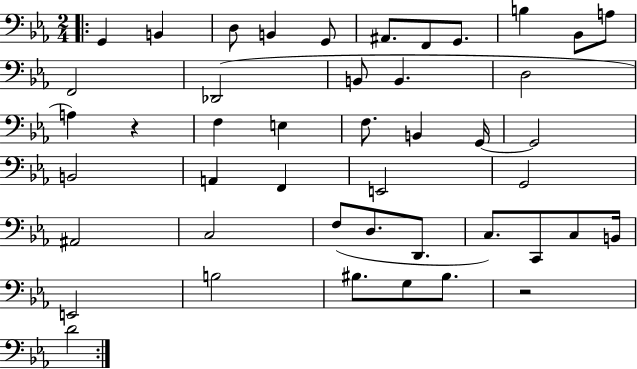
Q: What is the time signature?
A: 2/4